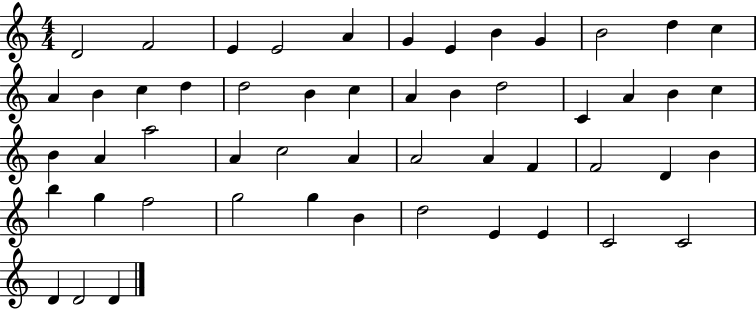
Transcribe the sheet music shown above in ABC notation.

X:1
T:
M:4/4
L:1/8
K:C
D4 F4 | E2 E4 A2 | G2 E2 B2 G2 | B4 d2 c2 |
A2 B2 c2 d2 | d4 B2 c2 | A2 B2 d4 | C2 A2 B2 c2 |
B2 A2 a4 | A2 c4 A2 | A4 A2 F2 | F4 D2 B2 |
b2 g2 f4 | g4 g2 B2 | d4 E2 E2 | C4 C4 |
D2 D4 D2 |]